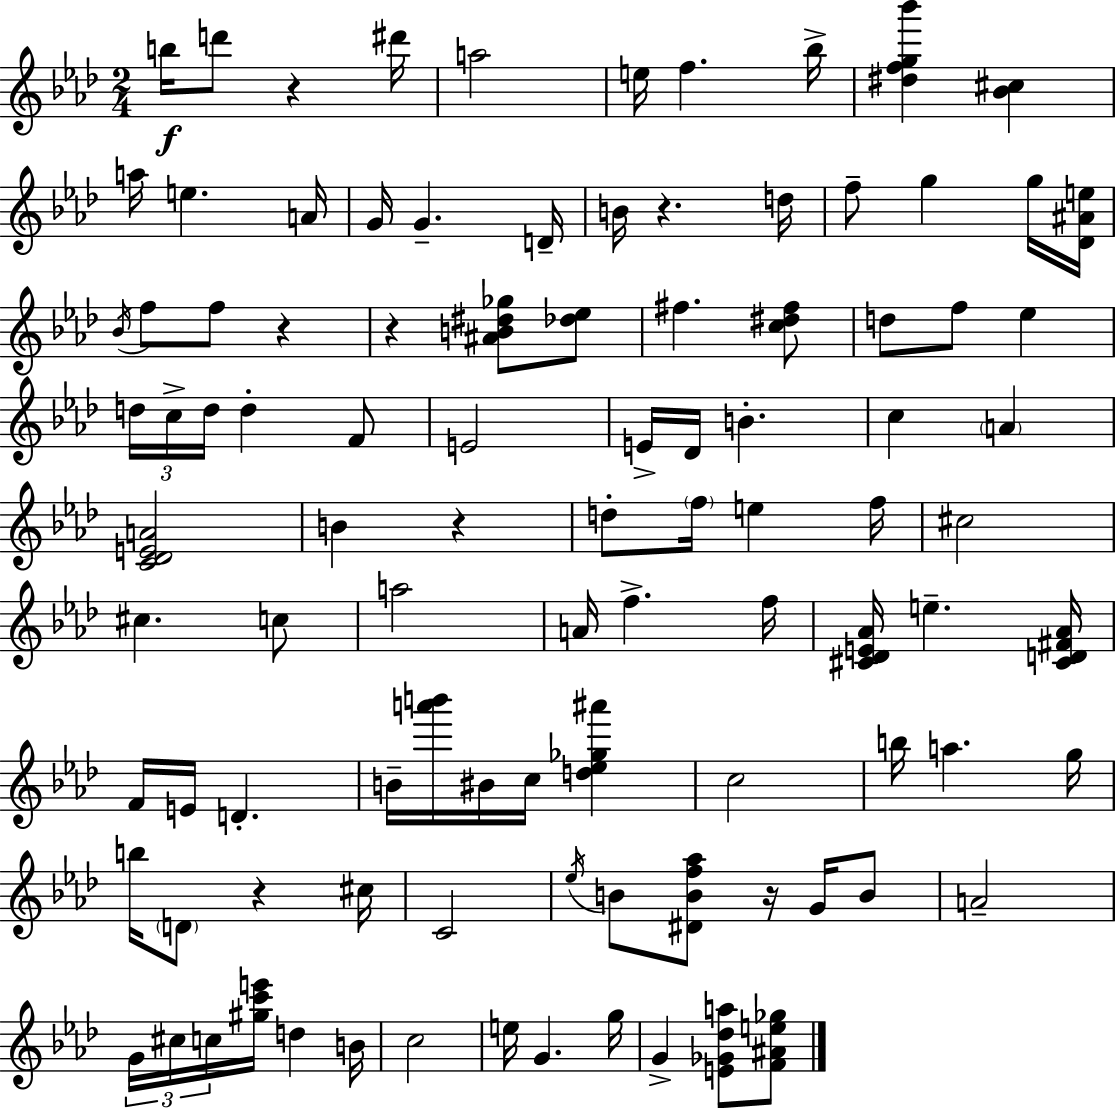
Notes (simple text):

B5/s D6/e R/q D#6/s A5/h E5/s F5/q. Bb5/s [D#5,F5,G5,Bb6]/q [Bb4,C#5]/q A5/s E5/q. A4/s G4/s G4/q. D4/s B4/s R/q. D5/s F5/e G5/q G5/s [Db4,A#4,E5]/s {Bb4/s} F5/e F5/e R/q R/q [A#4,B4,D#5,Gb5]/e [Db5,Eb5]/e F#5/q. [C5,D#5,F#5]/e D5/e F5/e Eb5/q 3(D5/s C5/s D5/s) D5/q F4/e E4/h E4/s Db4/s B4/q. C5/q A4/q [C4,Db4,E4,A4]/h B4/q R/q D5/e F5/s E5/q F5/s C#5/h C#5/q. C5/e A5/h A4/s F5/q. F5/s [C#4,Db4,E4,Ab4]/s E5/q. [C#4,D4,F#4,Ab4]/s F4/s E4/s D4/q. B4/s [A6,B6]/s B#4/s C5/s [D5,Eb5,Gb5,A#6]/q C5/h B5/s A5/q. G5/s B5/s D4/e R/q C#5/s C4/h {Eb5/s} B4/e [D#4,B4,F5,Ab5]/e R/s G4/s B4/e A4/h 3(G4/s C#5/s C5/s) [G#5,C6,E6]/s D5/q B4/s C5/h E5/s G4/q. G5/s G4/q [E4,Gb4,Db5,A5]/e [F4,A#4,E5,Gb5]/e